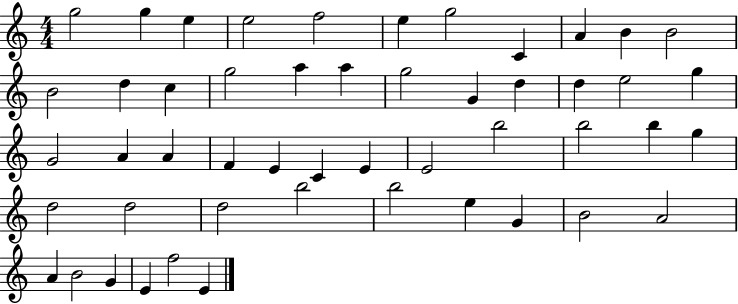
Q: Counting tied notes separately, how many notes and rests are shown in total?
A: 50